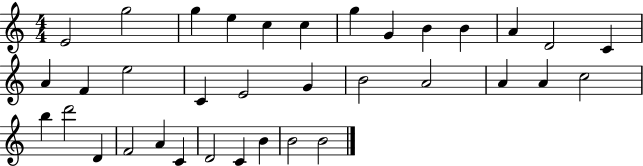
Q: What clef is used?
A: treble